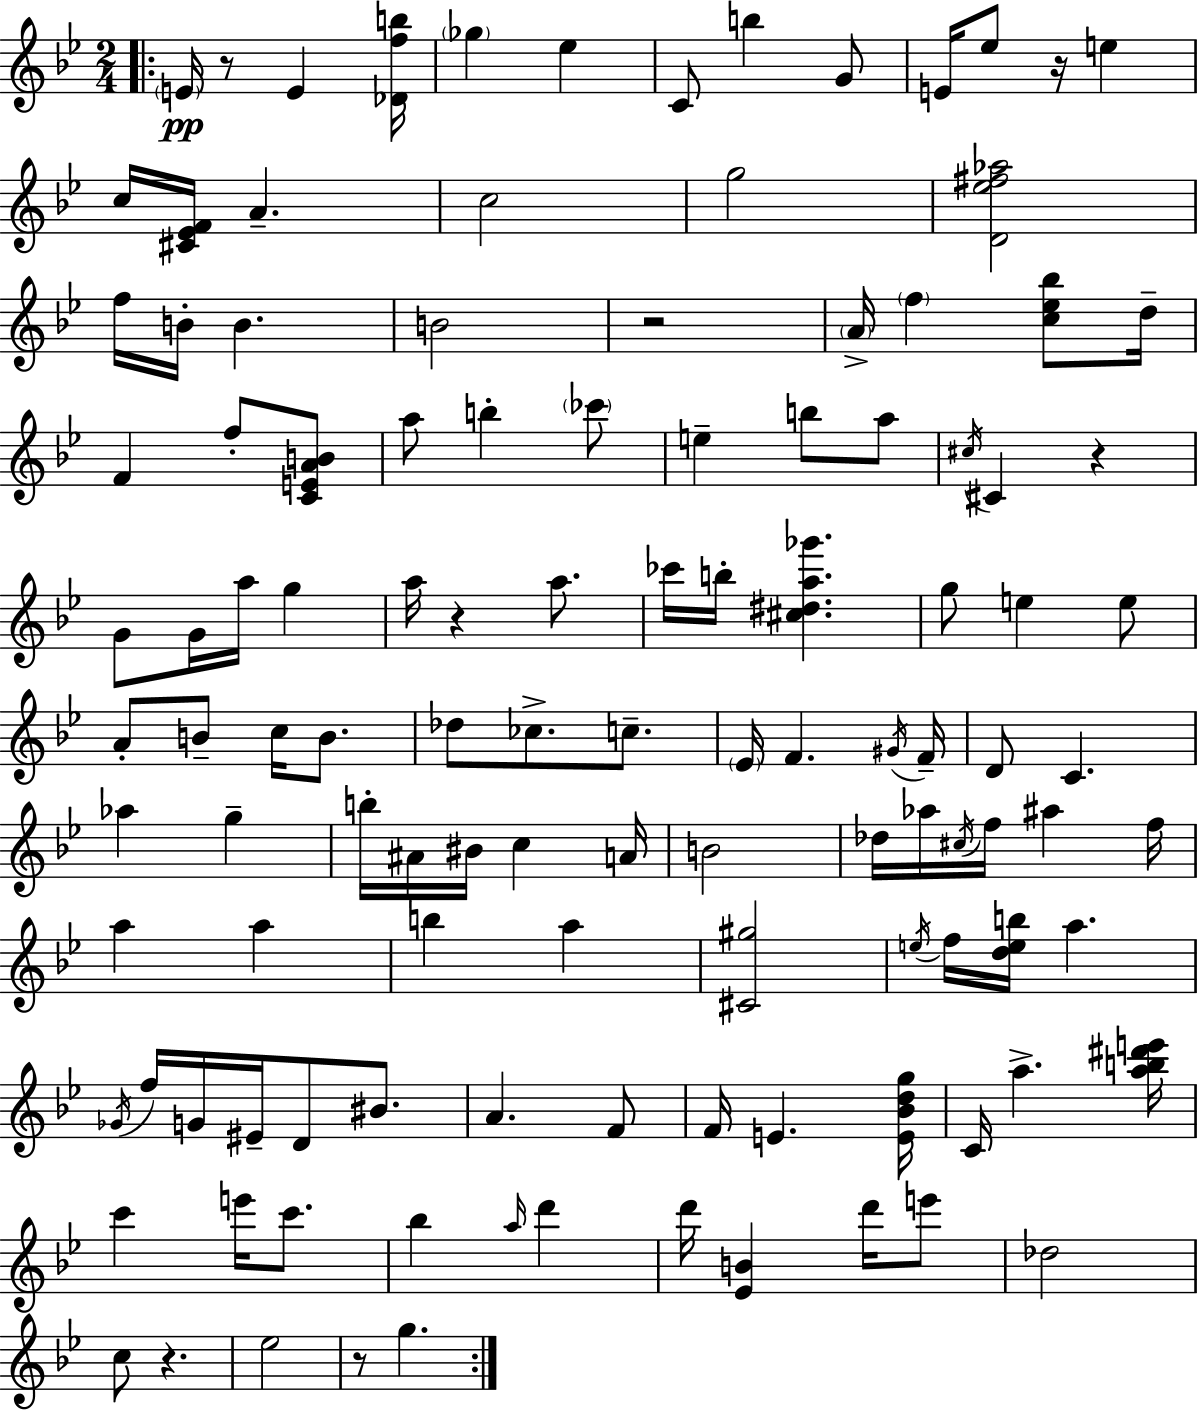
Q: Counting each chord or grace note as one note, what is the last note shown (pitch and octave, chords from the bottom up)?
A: G5